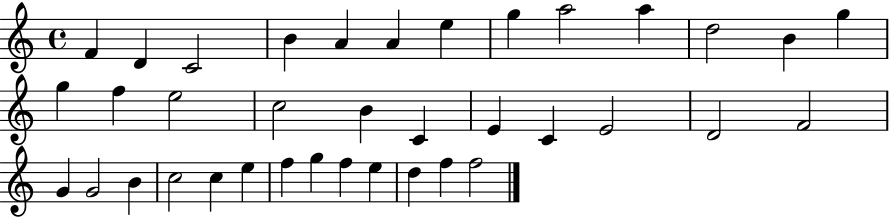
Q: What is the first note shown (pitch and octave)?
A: F4